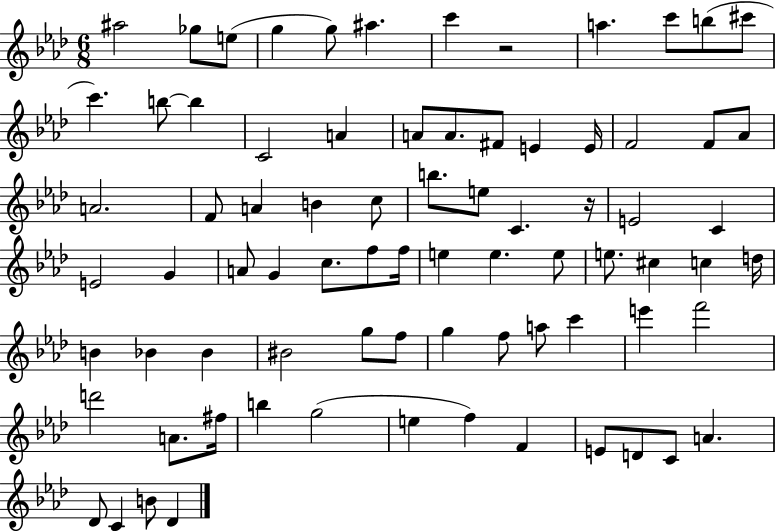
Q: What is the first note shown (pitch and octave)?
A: A#5